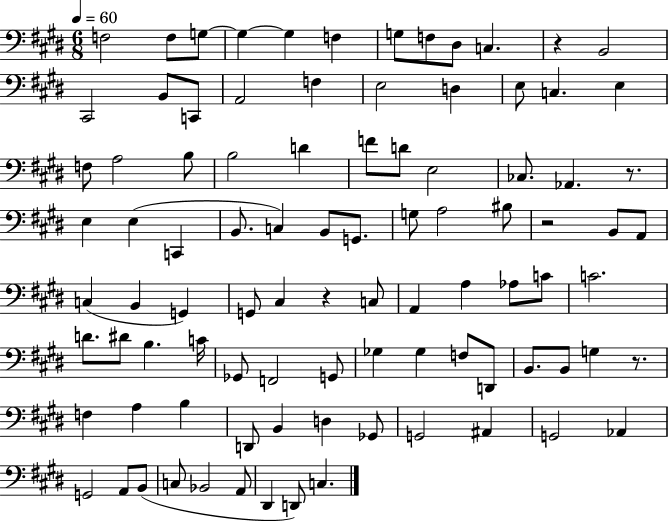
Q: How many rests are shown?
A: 5